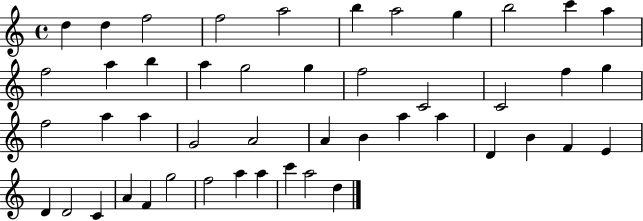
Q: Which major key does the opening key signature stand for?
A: C major